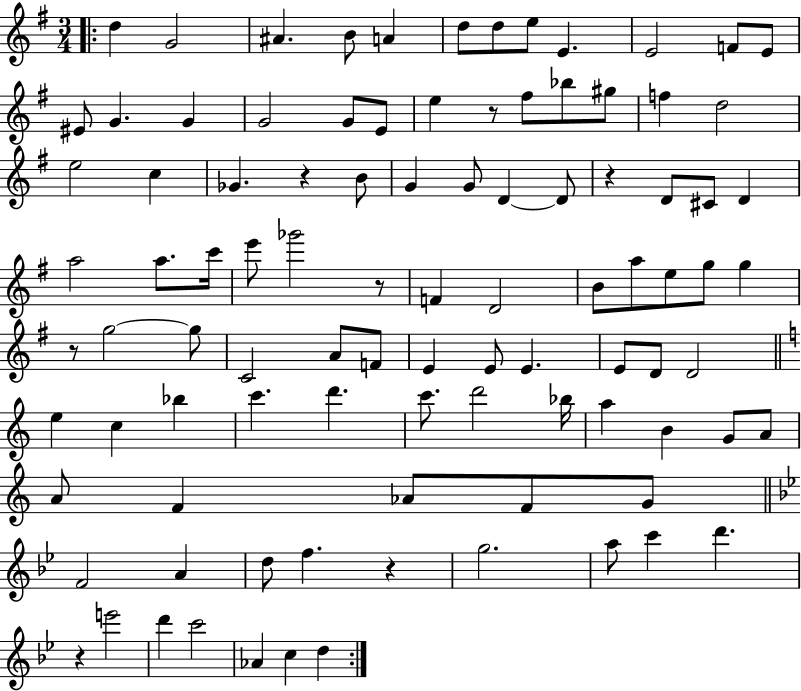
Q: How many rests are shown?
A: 7